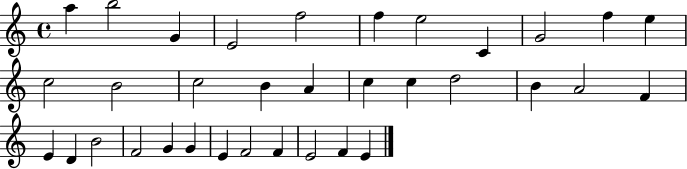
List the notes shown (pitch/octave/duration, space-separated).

A5/q B5/h G4/q E4/h F5/h F5/q E5/h C4/q G4/h F5/q E5/q C5/h B4/h C5/h B4/q A4/q C5/q C5/q D5/h B4/q A4/h F4/q E4/q D4/q B4/h F4/h G4/q G4/q E4/q F4/h F4/q E4/h F4/q E4/q